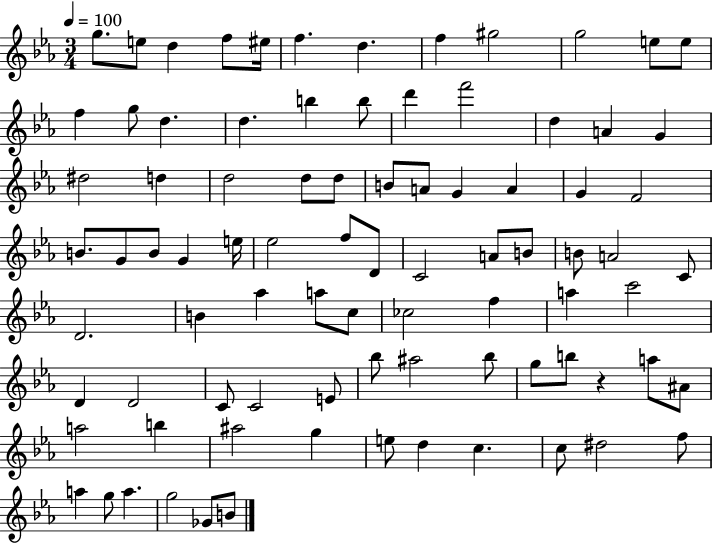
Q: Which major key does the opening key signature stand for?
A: Eb major